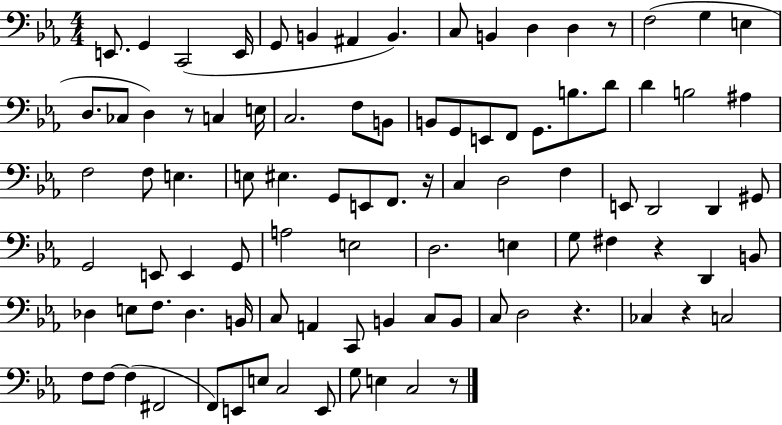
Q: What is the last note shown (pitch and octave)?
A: C3